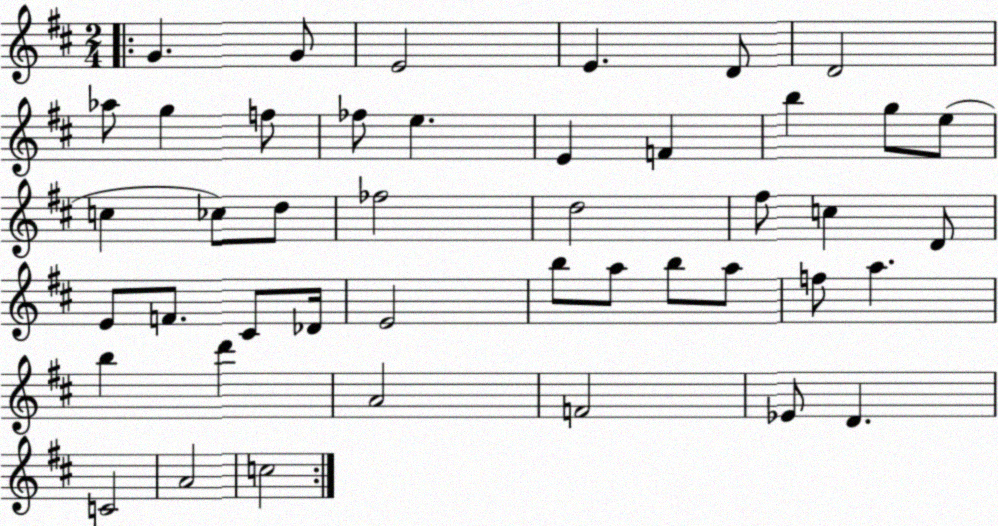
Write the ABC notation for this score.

X:1
T:
M:2/4
L:1/8
K:D
|: G3 G | E4 | E3 D | D4 |
_a g2 =f | _f e3 | E2 =F2 | b2 g (e |
=c2 _c) d | _f4 | d4 | f =c2 D |
E =F3/2 C _D/2 | E4 | b a b a | =f a3 |
b2 d'2 | A4 | =F4 | _E D3 |
=C4 | A4 | =c4 :|